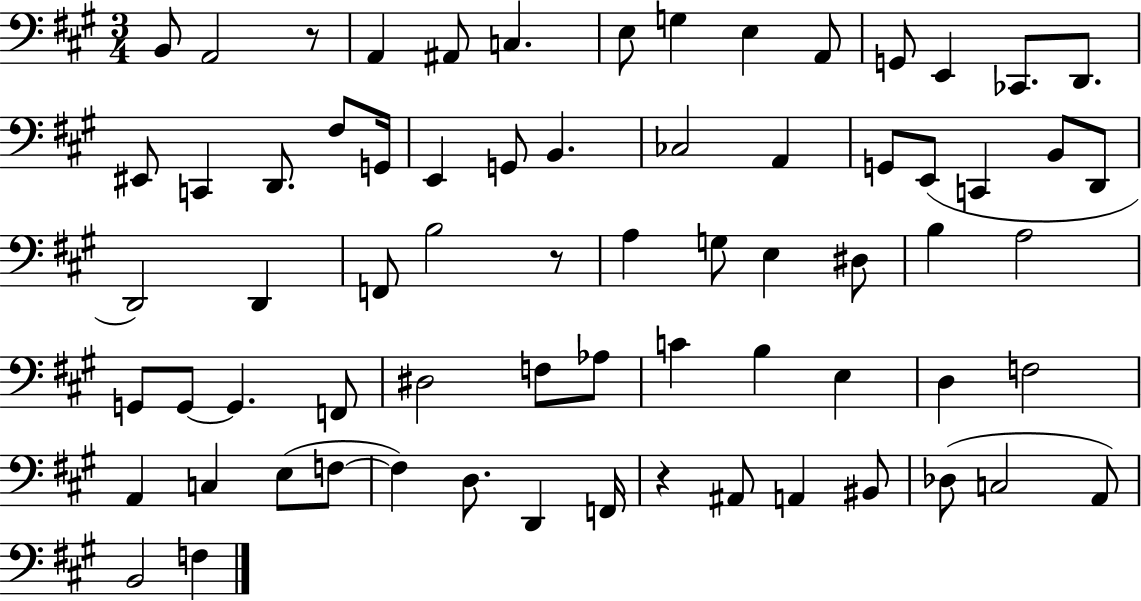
{
  \clef bass
  \numericTimeSignature
  \time 3/4
  \key a \major
  b,8 a,2 r8 | a,4 ais,8 c4. | e8 g4 e4 a,8 | g,8 e,4 ces,8. d,8. | \break eis,8 c,4 d,8. fis8 g,16 | e,4 g,8 b,4. | ces2 a,4 | g,8 e,8( c,4 b,8 d,8 | \break d,2) d,4 | f,8 b2 r8 | a4 g8 e4 dis8 | b4 a2 | \break g,8 g,8~ g,4. f,8 | dis2 f8 aes8 | c'4 b4 e4 | d4 f2 | \break a,4 c4 e8( f8~ | f4) d8. d,4 f,16 | r4 ais,8 a,4 bis,8 | des8( c2 a,8) | \break b,2 f4 | \bar "|."
}